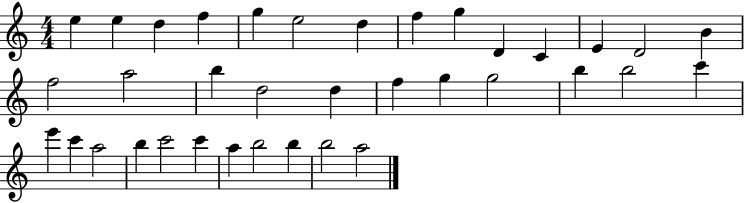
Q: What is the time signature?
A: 4/4